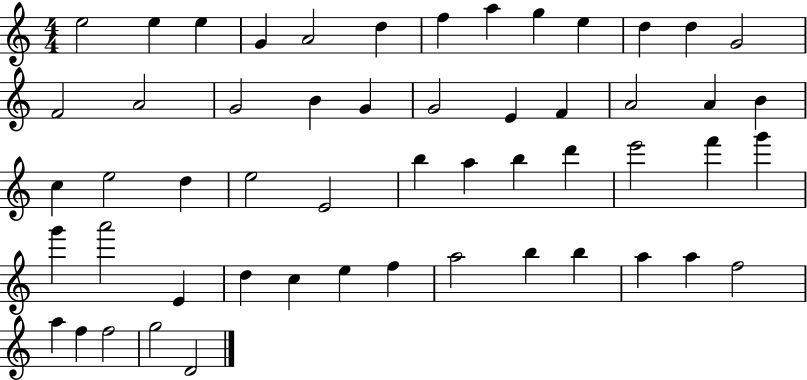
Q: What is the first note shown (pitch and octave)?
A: E5